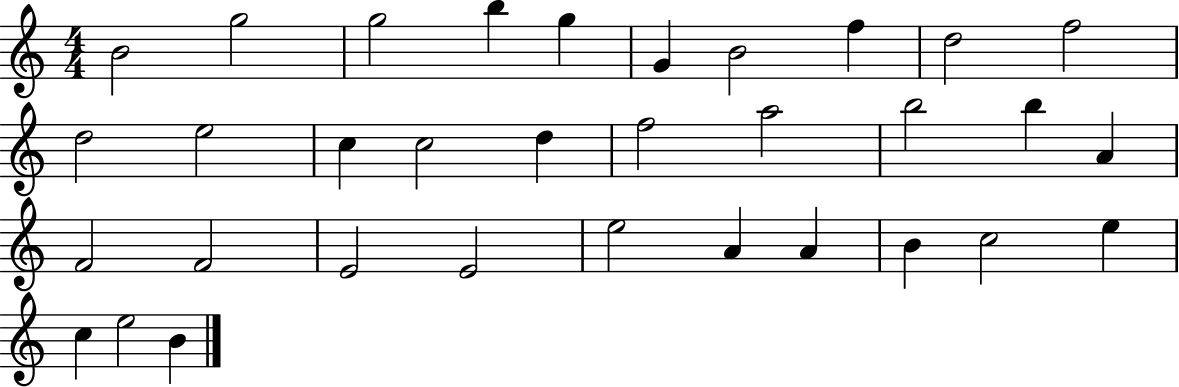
{
  \clef treble
  \numericTimeSignature
  \time 4/4
  \key c \major
  b'2 g''2 | g''2 b''4 g''4 | g'4 b'2 f''4 | d''2 f''2 | \break d''2 e''2 | c''4 c''2 d''4 | f''2 a''2 | b''2 b''4 a'4 | \break f'2 f'2 | e'2 e'2 | e''2 a'4 a'4 | b'4 c''2 e''4 | \break c''4 e''2 b'4 | \bar "|."
}